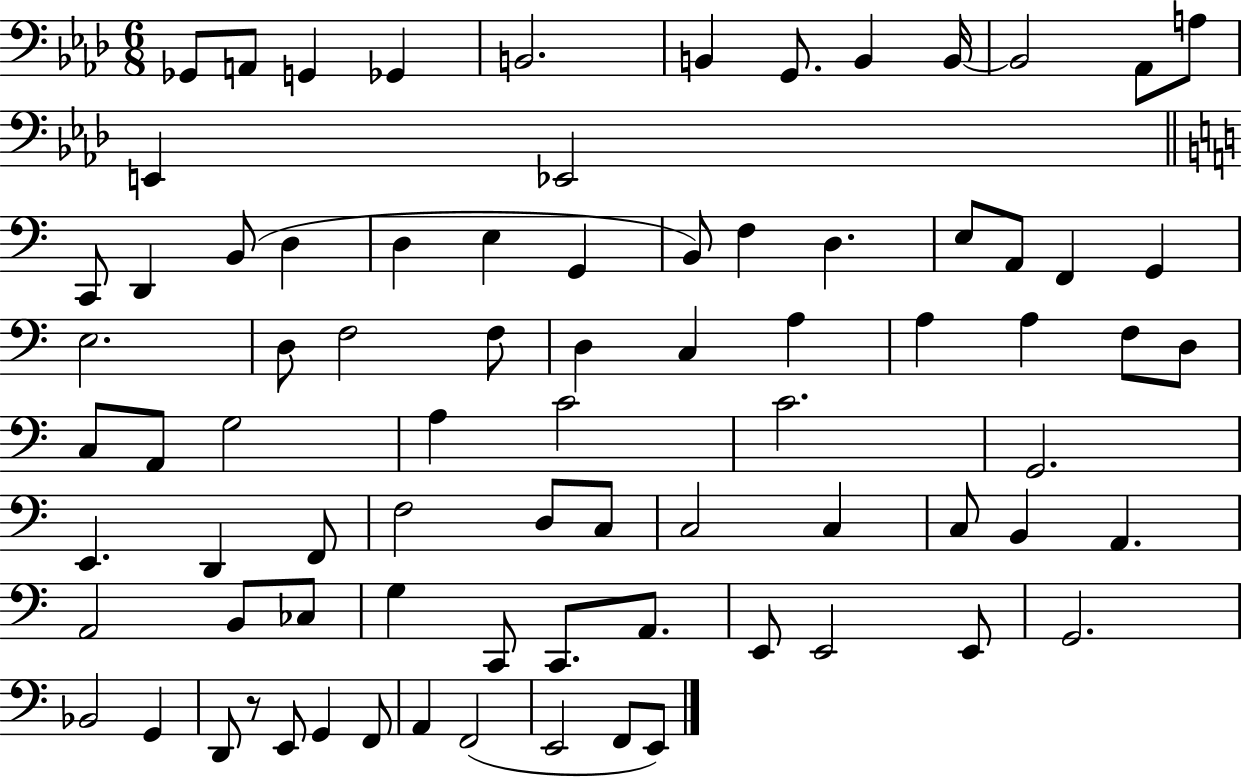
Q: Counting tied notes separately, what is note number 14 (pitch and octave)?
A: Eb2